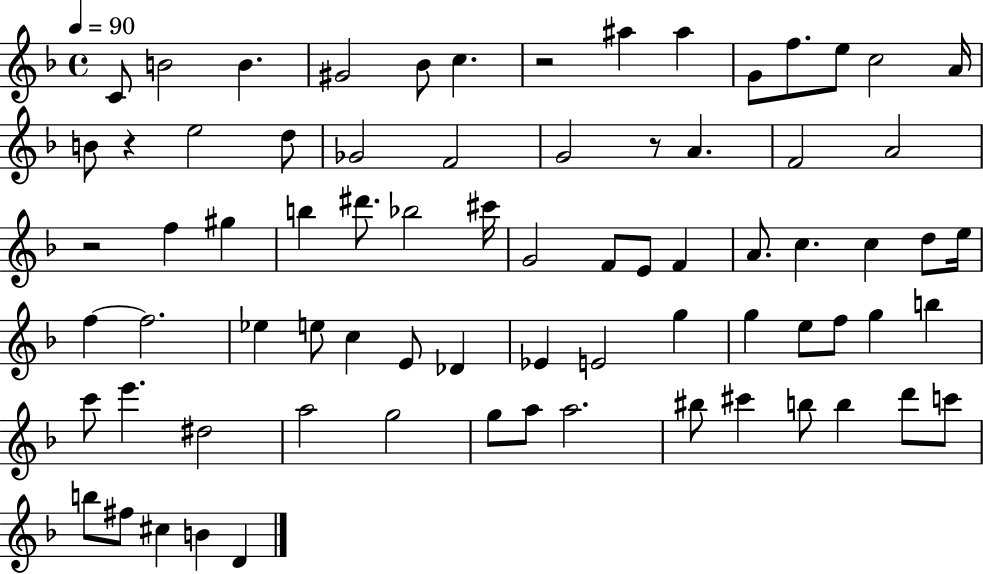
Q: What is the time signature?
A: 4/4